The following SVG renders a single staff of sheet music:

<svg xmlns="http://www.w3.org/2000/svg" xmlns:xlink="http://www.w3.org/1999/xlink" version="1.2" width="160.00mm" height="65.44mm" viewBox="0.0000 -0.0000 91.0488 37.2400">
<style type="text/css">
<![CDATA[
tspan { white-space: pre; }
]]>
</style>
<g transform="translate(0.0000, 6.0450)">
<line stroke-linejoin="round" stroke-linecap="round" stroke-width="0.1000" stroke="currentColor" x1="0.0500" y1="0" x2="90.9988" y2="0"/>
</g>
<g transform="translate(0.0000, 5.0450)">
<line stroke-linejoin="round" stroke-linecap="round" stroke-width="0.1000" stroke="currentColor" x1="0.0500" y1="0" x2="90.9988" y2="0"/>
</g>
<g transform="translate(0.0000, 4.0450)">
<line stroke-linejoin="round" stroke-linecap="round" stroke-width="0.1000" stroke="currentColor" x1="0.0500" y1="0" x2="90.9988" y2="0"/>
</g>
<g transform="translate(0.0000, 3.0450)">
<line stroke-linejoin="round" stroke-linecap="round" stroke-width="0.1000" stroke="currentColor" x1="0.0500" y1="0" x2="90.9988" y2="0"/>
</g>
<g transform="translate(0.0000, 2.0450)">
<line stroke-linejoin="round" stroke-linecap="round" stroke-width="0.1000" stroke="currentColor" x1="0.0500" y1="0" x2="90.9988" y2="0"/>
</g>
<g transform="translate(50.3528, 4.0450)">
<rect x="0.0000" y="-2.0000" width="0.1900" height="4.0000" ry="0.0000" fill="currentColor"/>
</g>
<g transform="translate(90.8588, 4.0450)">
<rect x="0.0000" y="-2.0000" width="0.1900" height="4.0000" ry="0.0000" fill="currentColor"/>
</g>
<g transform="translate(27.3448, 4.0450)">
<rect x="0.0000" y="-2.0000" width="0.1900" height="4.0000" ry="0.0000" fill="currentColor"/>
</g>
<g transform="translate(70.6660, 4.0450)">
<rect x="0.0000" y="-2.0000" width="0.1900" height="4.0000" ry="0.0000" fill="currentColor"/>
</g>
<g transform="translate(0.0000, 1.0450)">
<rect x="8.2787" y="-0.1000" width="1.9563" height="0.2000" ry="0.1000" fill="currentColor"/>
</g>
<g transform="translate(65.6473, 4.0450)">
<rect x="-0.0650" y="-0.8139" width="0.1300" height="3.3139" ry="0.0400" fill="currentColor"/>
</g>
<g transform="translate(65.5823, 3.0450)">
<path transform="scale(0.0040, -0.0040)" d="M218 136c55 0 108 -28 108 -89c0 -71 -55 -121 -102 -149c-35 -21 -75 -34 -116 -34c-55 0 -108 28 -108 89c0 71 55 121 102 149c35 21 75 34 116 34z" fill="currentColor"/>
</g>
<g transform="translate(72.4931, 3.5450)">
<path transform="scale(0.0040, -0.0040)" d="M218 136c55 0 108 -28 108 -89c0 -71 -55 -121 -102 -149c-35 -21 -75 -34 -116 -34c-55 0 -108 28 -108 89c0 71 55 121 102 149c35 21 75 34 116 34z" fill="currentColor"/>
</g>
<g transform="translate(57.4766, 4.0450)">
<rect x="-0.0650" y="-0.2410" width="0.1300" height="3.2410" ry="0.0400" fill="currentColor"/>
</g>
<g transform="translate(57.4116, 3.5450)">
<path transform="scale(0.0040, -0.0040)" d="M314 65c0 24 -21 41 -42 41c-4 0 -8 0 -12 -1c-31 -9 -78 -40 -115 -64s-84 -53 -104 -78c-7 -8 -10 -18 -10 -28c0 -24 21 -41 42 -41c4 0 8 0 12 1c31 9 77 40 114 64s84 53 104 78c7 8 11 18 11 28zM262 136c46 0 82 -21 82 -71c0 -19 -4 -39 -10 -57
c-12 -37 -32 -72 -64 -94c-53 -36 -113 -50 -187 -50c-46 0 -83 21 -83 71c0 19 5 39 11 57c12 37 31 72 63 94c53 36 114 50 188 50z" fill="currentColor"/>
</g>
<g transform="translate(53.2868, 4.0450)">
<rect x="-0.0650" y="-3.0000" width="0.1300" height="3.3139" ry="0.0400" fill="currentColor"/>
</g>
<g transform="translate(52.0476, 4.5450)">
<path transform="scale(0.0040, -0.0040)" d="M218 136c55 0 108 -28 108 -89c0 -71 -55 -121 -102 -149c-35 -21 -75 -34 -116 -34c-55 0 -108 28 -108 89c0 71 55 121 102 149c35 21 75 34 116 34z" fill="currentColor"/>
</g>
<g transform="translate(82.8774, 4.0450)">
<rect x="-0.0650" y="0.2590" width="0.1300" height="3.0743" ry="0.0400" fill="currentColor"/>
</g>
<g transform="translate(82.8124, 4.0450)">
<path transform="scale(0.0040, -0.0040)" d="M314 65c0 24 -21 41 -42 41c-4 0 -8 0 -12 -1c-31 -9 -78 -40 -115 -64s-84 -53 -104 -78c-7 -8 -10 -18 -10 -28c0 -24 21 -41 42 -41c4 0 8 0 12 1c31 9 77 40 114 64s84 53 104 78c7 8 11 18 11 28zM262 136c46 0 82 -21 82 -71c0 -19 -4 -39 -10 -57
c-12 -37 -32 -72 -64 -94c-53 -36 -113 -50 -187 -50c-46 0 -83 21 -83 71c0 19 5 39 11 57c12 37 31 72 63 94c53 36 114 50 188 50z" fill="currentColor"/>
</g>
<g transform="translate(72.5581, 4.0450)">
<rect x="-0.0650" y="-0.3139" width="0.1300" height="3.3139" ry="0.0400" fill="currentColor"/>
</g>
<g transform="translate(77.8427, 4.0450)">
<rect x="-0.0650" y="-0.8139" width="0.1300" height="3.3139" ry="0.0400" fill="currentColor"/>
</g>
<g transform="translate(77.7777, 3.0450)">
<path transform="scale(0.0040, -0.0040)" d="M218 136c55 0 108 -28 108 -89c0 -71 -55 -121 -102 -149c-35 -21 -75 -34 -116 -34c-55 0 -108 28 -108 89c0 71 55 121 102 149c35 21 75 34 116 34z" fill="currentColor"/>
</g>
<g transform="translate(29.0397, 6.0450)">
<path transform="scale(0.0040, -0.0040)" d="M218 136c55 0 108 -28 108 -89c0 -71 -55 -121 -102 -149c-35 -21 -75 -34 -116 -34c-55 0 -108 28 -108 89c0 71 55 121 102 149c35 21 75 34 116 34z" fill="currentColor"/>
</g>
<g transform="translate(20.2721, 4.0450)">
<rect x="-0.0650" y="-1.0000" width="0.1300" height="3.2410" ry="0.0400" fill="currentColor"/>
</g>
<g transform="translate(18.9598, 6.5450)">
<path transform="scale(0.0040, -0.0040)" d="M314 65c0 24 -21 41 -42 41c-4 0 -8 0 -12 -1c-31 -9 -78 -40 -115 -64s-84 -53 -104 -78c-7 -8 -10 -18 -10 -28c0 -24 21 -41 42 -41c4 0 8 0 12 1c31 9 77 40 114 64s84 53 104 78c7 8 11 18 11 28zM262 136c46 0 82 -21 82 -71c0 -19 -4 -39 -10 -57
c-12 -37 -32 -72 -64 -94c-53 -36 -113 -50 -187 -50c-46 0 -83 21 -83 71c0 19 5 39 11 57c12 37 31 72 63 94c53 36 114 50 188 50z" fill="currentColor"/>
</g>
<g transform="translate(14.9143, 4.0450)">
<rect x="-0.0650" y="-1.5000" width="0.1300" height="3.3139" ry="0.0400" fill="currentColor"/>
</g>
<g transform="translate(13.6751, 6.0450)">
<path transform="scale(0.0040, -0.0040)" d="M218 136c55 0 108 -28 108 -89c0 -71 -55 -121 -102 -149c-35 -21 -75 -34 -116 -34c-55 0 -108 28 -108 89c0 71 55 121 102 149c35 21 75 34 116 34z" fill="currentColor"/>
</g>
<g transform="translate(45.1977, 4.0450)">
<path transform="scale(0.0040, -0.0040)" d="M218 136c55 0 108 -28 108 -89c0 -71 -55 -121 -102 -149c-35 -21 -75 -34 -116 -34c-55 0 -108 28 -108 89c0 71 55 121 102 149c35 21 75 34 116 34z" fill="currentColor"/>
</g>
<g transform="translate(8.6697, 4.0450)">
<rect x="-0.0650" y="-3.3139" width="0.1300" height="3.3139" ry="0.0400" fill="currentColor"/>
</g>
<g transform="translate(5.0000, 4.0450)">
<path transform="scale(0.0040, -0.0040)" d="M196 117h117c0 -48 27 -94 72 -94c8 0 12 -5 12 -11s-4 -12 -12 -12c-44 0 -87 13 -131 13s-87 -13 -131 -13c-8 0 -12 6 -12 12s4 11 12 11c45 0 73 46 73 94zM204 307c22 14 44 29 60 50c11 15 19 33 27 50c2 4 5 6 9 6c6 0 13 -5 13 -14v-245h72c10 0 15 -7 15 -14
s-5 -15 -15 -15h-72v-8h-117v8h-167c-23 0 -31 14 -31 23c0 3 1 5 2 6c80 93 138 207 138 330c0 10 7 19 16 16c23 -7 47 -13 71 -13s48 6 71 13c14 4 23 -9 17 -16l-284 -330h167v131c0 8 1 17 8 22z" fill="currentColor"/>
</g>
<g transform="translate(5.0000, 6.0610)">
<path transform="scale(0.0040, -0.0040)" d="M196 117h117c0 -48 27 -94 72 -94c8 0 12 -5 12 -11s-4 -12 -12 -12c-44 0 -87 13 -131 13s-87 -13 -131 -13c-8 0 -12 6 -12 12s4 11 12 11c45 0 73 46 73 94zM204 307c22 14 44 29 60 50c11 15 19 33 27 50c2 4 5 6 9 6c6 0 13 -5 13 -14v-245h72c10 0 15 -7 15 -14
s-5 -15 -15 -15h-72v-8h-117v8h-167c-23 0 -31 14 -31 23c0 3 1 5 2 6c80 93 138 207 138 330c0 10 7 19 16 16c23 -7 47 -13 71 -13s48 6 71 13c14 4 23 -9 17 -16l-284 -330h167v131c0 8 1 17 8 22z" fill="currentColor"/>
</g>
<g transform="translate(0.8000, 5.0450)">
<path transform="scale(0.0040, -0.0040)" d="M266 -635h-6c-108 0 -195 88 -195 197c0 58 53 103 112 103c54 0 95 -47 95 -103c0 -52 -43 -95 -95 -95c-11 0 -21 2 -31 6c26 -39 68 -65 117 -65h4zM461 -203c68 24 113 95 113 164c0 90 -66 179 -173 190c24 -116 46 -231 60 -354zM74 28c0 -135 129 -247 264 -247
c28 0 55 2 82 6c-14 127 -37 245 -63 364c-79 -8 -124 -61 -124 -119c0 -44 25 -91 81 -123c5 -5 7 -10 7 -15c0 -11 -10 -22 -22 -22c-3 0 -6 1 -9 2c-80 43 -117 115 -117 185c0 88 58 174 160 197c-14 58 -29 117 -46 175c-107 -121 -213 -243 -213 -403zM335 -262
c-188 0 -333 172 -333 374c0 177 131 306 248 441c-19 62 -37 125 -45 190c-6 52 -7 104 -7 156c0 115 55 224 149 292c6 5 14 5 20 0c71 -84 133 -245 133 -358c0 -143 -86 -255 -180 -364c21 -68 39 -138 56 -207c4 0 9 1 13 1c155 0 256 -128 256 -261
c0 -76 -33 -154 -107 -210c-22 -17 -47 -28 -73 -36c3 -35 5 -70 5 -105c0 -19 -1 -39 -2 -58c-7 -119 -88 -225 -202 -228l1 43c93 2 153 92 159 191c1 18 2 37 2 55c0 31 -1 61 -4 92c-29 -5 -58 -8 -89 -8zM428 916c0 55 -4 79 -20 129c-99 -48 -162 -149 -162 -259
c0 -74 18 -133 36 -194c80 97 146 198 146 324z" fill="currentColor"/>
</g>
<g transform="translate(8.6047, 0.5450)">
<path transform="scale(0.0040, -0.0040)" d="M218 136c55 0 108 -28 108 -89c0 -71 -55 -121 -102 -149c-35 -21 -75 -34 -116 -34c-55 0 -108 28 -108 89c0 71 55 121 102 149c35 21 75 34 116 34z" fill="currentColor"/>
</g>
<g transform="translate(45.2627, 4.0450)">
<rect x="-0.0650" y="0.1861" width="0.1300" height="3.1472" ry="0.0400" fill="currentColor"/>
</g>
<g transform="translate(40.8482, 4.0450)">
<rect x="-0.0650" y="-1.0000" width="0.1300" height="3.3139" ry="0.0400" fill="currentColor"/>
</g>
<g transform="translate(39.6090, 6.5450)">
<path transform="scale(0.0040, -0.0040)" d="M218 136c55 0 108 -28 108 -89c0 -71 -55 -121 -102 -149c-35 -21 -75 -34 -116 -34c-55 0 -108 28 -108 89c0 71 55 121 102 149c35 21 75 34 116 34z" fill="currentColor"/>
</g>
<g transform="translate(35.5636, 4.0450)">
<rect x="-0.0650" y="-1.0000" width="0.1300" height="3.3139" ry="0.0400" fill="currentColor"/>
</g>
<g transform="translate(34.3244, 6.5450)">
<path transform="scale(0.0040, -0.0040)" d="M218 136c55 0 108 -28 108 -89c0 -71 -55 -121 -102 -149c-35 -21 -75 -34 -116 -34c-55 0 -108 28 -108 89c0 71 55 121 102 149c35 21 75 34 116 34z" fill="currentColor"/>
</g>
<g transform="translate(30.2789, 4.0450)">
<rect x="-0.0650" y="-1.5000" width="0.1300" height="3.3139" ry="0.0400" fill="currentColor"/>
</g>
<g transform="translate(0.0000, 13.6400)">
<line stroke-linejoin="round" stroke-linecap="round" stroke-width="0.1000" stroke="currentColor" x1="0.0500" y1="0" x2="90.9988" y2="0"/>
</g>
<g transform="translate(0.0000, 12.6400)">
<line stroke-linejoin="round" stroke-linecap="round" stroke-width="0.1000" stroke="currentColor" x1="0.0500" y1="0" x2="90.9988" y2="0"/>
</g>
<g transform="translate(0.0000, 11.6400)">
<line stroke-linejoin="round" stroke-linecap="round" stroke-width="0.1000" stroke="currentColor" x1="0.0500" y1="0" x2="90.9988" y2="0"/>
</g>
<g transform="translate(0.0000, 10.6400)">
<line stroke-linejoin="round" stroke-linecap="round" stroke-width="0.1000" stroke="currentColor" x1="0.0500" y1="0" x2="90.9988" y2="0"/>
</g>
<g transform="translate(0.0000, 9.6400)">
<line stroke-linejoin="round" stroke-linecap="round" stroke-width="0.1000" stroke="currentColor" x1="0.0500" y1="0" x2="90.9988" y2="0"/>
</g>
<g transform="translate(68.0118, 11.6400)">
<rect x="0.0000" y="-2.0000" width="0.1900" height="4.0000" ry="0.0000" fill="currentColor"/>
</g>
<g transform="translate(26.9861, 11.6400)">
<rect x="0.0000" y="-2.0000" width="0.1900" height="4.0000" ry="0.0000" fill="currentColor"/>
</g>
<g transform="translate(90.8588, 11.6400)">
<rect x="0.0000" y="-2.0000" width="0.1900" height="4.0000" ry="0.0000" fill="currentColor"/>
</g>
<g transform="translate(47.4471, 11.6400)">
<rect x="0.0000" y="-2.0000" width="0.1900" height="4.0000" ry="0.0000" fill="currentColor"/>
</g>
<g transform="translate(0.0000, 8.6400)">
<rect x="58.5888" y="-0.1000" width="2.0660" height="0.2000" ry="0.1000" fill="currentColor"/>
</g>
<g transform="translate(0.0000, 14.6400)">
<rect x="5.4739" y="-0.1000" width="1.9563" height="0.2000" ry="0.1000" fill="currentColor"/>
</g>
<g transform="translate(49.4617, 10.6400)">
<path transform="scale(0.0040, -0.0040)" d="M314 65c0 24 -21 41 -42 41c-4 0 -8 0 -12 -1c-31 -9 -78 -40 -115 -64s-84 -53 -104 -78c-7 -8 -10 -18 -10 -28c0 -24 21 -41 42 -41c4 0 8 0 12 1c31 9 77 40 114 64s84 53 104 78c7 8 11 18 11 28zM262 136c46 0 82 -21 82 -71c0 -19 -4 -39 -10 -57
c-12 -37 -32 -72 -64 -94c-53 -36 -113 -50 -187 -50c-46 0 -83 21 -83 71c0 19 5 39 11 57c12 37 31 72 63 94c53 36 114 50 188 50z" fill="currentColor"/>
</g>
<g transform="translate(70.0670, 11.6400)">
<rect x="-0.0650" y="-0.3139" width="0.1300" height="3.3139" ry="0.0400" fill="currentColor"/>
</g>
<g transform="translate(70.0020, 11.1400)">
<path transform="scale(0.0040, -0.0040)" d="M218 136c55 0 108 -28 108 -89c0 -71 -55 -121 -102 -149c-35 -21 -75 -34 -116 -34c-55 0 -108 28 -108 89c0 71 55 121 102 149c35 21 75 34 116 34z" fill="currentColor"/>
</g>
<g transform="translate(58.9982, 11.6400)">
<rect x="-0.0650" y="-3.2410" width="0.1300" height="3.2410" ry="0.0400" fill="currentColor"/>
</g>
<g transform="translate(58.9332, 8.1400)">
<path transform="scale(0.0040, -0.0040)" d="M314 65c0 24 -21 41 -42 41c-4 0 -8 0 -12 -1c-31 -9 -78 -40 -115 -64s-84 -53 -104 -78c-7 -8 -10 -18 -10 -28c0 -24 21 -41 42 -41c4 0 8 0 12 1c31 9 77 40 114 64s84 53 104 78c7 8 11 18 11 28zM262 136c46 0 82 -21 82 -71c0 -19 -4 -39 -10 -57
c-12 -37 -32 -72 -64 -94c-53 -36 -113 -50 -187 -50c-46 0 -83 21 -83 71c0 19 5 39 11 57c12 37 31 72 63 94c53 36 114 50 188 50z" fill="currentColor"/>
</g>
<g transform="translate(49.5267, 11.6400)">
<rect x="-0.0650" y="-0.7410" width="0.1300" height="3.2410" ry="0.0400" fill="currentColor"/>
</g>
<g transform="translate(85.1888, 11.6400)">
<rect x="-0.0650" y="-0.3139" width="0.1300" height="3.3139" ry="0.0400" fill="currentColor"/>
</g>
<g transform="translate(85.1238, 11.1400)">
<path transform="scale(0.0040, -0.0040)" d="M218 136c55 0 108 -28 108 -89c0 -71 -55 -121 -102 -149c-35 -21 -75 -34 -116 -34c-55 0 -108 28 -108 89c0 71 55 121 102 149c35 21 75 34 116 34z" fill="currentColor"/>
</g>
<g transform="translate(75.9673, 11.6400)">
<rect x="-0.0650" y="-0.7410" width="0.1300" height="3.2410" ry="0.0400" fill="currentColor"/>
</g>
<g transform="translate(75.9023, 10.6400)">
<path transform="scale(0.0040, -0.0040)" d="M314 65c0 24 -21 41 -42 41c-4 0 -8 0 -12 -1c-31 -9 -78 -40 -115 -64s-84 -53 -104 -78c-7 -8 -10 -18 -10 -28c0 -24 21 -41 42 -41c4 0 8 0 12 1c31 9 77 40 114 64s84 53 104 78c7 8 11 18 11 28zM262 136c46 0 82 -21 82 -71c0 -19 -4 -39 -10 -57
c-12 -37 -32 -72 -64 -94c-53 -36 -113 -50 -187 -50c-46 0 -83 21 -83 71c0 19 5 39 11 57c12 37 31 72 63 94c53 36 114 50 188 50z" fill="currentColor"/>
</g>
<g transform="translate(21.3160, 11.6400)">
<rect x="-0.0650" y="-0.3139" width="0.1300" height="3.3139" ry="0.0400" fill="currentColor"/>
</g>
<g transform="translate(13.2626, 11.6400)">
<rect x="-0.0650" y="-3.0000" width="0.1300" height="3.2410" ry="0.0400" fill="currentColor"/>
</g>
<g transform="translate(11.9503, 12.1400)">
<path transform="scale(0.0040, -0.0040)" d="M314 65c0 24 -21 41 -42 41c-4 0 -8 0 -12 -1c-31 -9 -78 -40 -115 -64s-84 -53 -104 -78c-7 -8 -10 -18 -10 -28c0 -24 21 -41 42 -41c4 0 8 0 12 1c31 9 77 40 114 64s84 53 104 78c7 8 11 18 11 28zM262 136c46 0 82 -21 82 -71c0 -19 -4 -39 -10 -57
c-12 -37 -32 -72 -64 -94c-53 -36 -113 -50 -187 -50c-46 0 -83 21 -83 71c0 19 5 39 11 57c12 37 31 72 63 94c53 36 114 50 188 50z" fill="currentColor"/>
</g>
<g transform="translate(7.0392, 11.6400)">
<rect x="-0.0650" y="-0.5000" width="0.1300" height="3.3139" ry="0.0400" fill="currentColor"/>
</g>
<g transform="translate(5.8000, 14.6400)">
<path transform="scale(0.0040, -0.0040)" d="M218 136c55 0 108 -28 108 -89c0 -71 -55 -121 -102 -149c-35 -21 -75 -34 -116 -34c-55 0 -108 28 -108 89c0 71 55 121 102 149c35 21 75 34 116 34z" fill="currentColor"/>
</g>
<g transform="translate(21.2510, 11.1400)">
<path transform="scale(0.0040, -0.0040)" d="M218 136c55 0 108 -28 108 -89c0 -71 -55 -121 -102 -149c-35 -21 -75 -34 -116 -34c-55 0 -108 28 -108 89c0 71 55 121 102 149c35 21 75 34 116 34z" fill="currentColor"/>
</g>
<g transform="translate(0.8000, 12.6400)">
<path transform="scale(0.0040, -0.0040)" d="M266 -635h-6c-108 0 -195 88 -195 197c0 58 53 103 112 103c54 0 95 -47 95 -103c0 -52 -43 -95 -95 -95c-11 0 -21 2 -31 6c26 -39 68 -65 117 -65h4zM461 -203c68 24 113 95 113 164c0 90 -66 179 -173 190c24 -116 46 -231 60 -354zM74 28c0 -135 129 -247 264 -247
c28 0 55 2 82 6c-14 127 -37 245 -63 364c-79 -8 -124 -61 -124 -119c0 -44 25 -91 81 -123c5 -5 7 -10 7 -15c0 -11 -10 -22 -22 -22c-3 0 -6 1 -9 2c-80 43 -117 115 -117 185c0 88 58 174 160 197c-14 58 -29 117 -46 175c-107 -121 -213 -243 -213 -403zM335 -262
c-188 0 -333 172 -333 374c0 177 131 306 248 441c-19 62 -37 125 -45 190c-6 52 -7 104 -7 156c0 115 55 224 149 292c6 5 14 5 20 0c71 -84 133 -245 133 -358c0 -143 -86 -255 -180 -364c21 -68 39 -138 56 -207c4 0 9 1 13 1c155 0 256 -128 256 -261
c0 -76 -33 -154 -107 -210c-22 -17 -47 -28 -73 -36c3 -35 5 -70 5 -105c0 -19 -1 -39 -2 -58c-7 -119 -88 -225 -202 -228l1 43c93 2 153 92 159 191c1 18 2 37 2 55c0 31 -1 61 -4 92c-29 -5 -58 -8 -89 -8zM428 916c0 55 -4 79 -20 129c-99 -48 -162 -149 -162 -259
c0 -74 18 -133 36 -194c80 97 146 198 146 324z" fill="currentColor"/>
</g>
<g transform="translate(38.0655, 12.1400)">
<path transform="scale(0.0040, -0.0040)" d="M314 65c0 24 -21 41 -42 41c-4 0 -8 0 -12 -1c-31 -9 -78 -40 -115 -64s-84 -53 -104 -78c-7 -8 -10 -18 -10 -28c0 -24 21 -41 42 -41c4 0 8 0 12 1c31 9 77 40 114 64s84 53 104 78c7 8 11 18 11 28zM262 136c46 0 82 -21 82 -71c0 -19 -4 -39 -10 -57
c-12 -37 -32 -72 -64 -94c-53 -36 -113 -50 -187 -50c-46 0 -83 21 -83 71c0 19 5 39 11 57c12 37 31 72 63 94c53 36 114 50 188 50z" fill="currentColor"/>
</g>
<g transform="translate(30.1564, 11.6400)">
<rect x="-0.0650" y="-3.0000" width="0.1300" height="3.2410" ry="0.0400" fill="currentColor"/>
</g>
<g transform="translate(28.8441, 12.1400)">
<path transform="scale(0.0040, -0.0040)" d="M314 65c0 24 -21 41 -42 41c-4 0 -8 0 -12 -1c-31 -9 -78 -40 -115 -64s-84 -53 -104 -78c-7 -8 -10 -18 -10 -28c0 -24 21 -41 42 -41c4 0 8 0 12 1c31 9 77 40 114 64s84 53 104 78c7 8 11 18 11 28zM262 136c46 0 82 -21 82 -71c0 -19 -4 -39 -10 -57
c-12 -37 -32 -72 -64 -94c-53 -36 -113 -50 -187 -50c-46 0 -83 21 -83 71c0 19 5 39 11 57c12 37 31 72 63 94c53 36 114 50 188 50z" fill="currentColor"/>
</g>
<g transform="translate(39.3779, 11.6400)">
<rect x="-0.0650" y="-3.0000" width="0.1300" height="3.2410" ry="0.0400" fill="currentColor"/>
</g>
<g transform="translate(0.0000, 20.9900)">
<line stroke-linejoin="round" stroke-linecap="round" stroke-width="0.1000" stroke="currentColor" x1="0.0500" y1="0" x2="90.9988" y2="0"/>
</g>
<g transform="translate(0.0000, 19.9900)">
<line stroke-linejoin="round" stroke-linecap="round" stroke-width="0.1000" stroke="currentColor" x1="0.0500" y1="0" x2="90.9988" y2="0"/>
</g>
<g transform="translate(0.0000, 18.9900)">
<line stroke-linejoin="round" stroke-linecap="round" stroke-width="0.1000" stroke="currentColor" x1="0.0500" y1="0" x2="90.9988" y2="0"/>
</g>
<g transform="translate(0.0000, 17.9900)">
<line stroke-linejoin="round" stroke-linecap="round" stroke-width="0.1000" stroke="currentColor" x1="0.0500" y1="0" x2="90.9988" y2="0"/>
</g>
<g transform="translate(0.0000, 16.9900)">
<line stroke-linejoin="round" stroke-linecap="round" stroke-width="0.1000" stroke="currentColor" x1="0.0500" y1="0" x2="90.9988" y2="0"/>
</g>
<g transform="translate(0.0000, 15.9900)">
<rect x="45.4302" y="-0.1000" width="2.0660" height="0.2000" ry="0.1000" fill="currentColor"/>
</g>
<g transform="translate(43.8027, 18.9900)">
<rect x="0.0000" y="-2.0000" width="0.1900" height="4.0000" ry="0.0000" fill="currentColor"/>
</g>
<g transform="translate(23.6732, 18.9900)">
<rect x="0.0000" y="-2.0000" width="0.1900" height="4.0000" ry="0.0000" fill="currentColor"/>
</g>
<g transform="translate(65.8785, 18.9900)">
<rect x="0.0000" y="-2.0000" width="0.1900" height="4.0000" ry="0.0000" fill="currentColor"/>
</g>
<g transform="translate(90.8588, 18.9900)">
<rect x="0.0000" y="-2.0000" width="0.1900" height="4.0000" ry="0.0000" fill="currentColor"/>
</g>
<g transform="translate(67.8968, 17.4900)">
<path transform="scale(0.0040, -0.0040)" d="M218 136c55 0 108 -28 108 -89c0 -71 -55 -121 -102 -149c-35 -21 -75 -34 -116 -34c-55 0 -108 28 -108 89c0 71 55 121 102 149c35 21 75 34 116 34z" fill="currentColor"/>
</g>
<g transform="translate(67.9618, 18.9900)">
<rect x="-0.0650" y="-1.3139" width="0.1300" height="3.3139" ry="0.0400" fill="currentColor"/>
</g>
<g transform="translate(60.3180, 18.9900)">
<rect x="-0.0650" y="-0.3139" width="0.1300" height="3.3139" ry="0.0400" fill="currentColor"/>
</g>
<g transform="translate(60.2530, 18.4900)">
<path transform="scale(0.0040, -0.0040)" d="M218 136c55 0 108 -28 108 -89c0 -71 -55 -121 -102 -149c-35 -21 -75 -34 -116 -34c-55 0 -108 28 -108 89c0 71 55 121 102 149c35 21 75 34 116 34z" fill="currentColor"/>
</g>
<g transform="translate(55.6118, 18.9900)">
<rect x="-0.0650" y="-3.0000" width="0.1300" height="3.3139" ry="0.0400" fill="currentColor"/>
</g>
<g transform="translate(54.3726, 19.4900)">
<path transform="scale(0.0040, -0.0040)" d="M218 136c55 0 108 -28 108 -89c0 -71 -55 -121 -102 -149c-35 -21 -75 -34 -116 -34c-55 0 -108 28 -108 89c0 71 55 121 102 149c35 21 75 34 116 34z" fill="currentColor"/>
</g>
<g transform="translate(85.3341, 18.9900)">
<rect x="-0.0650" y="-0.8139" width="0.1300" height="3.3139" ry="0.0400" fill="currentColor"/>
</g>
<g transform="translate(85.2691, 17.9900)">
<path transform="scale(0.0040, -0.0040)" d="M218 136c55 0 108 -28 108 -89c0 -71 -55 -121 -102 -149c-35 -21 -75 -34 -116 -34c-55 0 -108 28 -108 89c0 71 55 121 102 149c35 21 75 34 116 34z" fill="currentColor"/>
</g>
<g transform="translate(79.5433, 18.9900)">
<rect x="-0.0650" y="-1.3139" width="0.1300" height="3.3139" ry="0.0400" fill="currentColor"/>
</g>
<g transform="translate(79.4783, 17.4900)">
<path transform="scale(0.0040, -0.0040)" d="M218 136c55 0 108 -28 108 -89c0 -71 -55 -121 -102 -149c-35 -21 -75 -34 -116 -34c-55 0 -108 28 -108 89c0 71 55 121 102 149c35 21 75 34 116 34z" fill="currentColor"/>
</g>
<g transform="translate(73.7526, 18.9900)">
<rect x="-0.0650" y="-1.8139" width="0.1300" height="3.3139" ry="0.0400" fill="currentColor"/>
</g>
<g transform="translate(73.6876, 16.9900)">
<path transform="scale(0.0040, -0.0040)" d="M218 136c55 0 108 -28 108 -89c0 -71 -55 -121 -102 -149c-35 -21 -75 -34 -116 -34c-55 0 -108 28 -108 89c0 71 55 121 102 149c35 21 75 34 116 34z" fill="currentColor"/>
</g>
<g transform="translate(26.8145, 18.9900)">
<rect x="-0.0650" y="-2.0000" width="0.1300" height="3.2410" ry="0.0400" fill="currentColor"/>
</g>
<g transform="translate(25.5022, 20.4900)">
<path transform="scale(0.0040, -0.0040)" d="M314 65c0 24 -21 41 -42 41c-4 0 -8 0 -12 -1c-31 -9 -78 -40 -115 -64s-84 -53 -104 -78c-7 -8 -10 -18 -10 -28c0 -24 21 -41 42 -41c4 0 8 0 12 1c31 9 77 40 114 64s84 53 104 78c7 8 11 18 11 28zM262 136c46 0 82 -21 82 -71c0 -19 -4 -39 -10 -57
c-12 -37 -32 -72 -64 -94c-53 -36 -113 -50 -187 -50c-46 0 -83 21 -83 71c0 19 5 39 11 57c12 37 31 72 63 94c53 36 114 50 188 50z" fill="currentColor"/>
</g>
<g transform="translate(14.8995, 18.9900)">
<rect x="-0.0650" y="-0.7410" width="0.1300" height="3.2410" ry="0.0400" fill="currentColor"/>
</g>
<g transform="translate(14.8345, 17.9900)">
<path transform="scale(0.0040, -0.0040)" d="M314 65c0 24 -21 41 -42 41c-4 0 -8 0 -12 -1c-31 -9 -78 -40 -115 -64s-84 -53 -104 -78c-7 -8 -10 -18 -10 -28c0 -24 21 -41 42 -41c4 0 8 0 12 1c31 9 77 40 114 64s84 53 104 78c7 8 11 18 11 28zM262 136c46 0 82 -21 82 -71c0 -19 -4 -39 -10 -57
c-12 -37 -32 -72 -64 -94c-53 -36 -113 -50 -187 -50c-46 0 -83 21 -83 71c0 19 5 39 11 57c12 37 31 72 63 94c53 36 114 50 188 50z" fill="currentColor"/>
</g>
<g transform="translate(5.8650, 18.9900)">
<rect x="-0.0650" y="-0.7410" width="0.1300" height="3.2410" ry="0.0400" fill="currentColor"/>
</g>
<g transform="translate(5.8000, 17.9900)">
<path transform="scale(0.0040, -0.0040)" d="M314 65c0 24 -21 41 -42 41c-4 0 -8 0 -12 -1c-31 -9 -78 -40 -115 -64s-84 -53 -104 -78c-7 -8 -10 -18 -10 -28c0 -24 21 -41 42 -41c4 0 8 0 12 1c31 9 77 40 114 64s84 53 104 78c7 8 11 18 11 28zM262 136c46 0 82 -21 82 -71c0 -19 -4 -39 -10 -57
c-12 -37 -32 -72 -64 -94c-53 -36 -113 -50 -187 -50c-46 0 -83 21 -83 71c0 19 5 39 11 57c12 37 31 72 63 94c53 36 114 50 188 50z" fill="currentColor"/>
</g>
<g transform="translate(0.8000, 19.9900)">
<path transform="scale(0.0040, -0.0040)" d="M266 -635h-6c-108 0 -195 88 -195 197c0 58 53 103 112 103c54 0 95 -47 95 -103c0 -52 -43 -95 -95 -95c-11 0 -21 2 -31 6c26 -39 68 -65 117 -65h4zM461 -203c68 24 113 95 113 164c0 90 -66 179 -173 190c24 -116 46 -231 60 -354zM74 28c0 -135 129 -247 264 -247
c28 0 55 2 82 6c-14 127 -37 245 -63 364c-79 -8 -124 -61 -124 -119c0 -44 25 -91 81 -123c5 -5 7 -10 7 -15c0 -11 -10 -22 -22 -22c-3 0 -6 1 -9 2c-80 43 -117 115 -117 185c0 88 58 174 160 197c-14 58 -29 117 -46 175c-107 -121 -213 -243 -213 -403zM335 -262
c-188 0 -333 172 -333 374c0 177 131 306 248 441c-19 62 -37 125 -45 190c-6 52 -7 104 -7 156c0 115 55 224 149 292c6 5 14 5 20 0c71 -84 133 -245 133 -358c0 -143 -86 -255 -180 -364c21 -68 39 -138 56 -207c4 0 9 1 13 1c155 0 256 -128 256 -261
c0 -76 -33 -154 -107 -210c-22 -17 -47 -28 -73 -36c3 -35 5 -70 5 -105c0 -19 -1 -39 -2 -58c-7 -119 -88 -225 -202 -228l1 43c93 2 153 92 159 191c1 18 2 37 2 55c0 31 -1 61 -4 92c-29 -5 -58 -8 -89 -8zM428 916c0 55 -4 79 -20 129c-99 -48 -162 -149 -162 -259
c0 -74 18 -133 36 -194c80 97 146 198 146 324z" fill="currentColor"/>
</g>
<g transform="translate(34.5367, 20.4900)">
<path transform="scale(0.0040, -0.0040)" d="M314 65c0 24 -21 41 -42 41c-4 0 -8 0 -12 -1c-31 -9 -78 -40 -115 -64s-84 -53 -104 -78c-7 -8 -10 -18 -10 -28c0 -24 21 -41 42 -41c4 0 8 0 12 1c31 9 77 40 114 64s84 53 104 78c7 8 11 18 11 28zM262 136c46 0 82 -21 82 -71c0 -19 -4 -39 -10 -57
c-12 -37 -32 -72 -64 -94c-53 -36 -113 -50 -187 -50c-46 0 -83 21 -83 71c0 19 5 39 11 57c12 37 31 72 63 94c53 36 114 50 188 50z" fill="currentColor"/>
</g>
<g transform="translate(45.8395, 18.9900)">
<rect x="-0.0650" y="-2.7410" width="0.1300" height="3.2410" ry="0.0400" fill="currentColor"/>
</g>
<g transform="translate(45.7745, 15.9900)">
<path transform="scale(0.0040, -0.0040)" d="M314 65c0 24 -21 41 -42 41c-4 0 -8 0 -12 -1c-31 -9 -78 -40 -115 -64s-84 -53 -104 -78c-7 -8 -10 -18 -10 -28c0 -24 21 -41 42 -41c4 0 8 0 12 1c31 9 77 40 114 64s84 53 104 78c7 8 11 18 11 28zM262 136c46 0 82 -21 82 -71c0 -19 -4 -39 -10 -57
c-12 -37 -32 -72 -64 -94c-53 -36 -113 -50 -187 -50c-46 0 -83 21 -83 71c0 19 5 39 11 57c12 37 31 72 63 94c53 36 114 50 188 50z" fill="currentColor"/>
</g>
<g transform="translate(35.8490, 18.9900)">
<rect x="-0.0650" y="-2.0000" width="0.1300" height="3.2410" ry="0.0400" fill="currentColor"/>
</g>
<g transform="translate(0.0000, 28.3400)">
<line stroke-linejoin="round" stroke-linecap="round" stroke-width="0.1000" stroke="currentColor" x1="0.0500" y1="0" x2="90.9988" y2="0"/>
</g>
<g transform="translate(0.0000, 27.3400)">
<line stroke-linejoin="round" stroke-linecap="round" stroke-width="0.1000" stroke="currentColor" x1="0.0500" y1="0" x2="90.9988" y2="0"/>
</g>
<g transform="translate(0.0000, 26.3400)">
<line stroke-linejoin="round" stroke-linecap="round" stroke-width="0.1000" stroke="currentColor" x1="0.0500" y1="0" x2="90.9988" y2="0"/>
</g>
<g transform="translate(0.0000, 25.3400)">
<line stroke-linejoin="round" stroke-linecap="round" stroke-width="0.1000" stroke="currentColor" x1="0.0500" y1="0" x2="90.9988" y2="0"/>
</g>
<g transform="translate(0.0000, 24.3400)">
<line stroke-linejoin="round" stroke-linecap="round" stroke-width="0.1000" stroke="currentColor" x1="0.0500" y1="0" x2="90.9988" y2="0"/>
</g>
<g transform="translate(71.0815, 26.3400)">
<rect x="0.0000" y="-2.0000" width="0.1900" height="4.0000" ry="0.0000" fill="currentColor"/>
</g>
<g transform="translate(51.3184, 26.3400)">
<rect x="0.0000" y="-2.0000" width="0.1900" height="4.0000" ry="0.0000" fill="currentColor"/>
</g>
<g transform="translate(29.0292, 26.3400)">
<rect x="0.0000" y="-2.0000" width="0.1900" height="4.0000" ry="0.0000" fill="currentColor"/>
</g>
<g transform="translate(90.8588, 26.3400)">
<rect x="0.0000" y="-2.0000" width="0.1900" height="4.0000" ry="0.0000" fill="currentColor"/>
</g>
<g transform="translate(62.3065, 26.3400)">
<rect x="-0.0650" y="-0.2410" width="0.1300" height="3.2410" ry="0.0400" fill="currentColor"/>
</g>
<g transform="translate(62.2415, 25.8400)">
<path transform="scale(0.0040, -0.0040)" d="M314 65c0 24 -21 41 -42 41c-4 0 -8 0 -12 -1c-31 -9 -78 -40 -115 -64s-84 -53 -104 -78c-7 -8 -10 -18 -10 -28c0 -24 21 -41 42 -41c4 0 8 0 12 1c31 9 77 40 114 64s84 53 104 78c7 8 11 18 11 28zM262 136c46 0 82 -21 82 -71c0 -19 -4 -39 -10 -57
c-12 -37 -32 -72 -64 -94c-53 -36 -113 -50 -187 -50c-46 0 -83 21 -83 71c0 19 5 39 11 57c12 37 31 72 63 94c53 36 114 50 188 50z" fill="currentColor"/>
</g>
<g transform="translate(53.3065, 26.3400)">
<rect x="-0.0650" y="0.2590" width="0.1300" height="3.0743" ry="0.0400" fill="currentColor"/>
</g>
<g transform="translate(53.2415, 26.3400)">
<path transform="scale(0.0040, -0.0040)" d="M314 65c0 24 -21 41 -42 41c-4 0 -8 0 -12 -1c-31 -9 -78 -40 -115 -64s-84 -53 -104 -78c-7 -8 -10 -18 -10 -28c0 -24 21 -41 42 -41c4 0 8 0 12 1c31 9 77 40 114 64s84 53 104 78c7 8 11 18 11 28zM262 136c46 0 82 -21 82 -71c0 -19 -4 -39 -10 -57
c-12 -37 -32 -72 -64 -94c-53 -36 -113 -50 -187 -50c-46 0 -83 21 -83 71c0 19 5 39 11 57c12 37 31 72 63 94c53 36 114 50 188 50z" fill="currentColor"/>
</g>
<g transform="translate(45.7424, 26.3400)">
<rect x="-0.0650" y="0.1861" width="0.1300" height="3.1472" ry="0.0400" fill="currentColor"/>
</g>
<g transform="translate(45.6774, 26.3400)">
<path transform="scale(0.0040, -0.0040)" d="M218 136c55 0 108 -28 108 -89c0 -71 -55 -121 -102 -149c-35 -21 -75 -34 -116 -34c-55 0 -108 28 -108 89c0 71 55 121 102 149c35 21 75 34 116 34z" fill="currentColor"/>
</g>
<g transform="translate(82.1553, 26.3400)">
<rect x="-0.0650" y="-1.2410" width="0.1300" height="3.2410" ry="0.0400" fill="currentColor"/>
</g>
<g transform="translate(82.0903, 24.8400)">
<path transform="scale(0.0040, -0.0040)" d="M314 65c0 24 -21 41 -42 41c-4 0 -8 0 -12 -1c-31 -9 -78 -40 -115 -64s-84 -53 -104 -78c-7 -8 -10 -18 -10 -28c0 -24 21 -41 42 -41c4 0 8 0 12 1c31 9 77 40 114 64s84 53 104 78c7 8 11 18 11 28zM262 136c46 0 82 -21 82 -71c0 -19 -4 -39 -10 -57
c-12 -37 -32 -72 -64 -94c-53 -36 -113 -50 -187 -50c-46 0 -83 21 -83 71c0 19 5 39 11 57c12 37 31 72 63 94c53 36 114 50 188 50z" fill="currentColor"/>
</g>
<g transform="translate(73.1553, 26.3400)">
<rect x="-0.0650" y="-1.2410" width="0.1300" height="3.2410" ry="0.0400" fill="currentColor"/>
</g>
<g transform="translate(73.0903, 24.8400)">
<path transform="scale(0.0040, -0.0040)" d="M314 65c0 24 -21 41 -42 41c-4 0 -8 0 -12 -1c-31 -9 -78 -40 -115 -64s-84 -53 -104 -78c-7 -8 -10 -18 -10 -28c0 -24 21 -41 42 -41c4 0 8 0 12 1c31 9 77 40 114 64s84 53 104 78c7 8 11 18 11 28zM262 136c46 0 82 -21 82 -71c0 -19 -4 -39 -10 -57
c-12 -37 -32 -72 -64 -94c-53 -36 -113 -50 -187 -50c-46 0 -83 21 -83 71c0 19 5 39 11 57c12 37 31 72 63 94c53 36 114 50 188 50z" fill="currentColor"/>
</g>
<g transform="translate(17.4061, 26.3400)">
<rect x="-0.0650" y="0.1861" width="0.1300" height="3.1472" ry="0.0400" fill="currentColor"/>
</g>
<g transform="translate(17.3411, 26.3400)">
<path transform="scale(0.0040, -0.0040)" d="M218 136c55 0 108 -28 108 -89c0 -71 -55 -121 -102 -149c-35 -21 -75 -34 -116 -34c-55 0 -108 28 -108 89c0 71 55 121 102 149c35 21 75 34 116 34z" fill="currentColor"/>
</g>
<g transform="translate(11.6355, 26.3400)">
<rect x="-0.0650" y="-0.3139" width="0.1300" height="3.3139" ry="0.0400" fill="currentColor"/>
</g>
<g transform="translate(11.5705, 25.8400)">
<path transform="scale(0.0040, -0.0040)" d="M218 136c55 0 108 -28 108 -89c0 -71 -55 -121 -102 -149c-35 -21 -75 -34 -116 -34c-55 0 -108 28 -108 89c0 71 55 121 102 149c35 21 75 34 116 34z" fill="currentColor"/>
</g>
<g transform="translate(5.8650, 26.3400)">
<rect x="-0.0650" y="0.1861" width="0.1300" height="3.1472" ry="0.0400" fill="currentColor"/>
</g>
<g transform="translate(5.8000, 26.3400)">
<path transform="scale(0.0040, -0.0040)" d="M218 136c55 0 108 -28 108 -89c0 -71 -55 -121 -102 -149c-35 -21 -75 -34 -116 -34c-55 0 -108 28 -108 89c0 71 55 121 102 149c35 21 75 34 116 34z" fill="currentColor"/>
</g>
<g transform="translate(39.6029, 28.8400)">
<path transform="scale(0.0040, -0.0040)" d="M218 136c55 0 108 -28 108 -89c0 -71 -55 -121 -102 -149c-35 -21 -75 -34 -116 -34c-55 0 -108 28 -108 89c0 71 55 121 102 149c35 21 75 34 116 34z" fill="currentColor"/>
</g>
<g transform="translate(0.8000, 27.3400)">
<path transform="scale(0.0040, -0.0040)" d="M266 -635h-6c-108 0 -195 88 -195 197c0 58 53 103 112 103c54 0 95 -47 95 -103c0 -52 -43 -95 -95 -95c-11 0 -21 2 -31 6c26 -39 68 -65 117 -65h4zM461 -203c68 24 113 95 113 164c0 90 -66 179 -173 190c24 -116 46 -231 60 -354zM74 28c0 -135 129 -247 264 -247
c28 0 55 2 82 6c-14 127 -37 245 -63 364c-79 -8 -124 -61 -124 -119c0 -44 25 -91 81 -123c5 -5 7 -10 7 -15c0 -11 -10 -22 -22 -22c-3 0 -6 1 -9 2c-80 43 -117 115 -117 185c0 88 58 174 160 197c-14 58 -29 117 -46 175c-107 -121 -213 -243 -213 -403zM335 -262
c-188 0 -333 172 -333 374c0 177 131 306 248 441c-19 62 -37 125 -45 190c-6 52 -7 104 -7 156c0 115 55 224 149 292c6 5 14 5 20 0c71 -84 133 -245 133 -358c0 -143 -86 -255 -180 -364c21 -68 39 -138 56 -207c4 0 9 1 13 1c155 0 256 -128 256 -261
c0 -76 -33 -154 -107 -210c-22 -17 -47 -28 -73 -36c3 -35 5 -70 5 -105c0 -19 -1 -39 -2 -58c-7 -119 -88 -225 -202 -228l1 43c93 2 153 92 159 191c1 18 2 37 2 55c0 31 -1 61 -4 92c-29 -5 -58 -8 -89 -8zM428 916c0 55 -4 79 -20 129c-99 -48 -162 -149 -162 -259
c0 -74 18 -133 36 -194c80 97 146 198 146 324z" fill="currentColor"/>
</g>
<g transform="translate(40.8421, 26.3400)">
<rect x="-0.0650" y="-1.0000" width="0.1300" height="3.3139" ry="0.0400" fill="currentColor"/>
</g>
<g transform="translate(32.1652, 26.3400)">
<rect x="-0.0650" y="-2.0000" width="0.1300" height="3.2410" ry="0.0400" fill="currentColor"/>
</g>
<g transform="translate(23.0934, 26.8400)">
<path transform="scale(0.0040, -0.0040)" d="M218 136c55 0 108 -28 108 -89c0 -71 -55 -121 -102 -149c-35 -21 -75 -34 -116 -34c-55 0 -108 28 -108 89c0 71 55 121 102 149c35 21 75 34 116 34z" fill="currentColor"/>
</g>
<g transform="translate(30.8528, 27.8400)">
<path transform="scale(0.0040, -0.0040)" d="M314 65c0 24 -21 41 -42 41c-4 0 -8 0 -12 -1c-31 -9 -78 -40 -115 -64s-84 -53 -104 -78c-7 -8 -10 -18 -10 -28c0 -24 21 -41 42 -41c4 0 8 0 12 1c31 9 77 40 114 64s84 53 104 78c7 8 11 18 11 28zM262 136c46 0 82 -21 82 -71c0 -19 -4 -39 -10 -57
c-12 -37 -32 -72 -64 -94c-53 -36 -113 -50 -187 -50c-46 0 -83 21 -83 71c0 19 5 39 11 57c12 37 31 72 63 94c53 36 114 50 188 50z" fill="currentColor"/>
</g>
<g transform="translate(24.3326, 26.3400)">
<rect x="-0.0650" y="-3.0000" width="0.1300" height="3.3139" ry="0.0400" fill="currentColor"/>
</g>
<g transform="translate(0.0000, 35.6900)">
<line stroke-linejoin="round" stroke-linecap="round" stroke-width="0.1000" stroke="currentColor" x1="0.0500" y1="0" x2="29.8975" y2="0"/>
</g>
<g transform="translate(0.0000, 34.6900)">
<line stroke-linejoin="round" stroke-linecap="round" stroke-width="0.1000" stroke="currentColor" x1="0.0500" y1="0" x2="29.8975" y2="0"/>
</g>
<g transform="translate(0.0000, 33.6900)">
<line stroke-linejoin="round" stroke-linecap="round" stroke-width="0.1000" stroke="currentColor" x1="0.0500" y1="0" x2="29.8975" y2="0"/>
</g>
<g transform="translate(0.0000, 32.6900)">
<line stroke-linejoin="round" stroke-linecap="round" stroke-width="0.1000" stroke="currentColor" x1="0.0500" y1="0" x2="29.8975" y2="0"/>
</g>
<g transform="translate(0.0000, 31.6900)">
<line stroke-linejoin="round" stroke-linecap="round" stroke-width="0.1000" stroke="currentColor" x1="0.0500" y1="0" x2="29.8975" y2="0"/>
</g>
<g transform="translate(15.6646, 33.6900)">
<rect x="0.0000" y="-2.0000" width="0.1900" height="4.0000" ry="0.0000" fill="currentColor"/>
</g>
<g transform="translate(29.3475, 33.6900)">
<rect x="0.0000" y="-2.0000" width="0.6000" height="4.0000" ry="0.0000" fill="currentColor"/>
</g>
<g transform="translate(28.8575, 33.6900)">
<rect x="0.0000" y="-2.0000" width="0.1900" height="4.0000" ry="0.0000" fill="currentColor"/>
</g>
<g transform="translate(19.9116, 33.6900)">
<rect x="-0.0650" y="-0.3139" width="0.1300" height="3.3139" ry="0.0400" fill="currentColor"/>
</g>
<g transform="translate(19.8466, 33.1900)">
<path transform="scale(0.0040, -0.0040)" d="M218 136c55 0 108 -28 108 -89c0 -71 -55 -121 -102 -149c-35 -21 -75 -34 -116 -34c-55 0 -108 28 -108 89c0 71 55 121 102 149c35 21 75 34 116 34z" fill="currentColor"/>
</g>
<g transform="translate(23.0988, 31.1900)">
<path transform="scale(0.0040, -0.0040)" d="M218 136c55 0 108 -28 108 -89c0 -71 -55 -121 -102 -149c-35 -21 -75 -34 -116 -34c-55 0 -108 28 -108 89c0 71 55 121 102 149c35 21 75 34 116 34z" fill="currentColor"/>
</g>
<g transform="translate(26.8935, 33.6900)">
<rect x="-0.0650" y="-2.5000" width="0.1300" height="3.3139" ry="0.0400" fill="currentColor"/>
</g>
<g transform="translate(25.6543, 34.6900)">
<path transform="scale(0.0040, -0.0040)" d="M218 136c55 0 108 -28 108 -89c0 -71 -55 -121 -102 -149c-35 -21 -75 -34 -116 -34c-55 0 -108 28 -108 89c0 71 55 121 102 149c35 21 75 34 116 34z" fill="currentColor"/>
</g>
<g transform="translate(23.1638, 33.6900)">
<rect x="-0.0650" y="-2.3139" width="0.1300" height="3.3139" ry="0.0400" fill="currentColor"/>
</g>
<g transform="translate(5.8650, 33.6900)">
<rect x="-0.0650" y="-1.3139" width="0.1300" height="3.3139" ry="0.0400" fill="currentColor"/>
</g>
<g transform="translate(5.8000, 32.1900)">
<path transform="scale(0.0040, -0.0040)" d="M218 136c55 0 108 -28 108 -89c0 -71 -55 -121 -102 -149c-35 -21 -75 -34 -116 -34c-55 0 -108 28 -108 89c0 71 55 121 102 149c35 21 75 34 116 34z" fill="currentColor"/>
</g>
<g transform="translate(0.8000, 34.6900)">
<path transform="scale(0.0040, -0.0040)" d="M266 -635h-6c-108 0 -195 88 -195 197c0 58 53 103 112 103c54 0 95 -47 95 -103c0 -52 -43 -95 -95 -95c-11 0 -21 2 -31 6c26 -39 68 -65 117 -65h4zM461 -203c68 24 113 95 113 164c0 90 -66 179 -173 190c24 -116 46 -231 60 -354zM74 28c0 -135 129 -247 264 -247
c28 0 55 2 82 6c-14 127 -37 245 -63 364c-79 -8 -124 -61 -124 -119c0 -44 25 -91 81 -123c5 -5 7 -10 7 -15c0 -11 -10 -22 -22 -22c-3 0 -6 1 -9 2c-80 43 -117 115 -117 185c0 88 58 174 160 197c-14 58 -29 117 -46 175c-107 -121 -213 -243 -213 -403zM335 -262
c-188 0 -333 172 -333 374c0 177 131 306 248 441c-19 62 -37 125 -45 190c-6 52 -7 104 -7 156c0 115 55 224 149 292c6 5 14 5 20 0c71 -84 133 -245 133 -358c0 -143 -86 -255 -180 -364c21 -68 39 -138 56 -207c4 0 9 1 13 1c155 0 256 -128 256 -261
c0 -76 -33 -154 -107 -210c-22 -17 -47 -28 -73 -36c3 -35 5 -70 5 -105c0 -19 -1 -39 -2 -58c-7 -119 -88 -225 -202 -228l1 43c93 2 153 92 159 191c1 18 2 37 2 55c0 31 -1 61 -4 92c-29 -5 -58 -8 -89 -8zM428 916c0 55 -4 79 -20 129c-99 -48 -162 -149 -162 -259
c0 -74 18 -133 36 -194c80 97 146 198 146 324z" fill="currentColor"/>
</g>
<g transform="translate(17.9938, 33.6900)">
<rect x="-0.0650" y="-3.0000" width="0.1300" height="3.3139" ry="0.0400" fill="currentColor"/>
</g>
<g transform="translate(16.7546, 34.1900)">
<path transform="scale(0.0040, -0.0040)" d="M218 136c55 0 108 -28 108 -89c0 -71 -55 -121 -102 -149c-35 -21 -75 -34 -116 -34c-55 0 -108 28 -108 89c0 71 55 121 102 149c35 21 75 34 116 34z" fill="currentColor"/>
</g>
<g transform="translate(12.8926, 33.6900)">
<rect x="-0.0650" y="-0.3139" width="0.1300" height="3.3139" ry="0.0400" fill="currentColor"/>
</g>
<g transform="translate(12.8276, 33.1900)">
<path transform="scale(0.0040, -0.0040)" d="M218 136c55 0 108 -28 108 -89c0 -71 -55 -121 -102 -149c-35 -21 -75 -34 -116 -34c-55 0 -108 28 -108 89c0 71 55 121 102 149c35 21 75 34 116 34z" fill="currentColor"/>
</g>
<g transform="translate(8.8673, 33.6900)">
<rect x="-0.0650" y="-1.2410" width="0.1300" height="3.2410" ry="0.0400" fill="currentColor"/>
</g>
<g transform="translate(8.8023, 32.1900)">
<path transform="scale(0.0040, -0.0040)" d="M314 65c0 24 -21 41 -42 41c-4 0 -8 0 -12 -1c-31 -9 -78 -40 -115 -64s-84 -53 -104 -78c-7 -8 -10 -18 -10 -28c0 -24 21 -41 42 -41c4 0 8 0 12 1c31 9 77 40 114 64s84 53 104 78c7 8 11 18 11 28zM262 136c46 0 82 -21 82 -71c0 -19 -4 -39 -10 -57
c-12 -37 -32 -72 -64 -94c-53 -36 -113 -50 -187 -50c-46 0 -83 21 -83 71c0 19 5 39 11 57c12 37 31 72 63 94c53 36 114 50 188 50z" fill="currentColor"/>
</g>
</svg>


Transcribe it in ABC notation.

X:1
T:
M:4/4
L:1/8
K:C
b2 E2 D4 | E2 D2 D2 B2 | A2 c4 d2 | c2 d2 B4 |
C2 A4 c2 | A4 A4 | d4 b4 | c2 d4 c2 |
d4 d4 | F4 F4 | a4 A2 c2 | e2 f2 e2 d2 |
B2 c2 B2 A2 | F4 D2 B2 | B4 c4 | e4 e4 |
e2 e4 c2 | A2 c2 g2 G2 |]